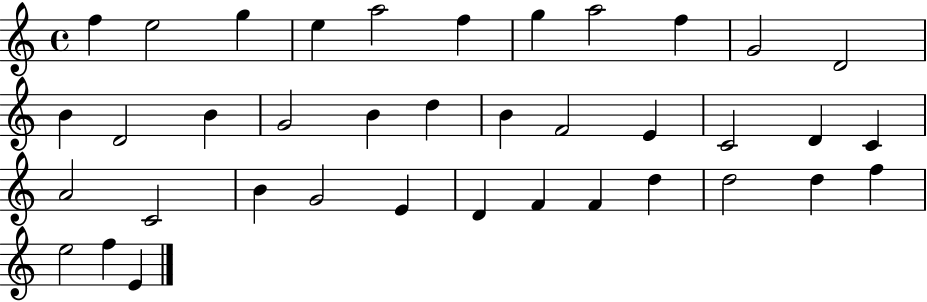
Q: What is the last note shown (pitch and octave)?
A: E4